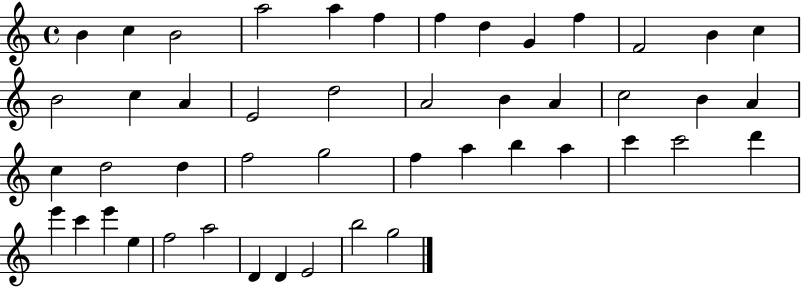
X:1
T:
M:C
L:1/8
K:C
B2 c2 B4 | a4 a2 f2 | f2 d2 G2 f2 | F4 B2 c2 |
B4 c2 A2 | E4 d4 | A4 B2 A2 | c4 B2 A2 |
c2 d4 d2 | f4 g4 | f2 a2 b2 a2 | c'2 c'4 d'2 |
e'2 c'2 e'2 e2 | f4 a4 | D2 D2 E4 | b4 g4 |]